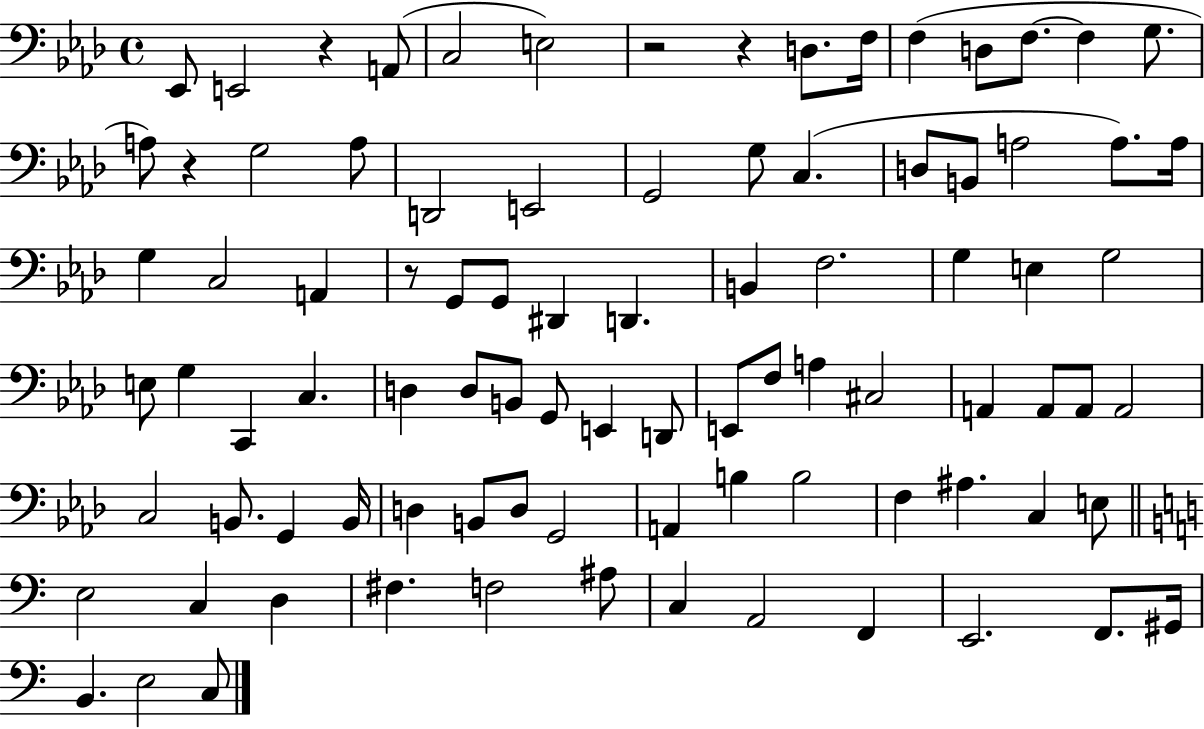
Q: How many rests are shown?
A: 5